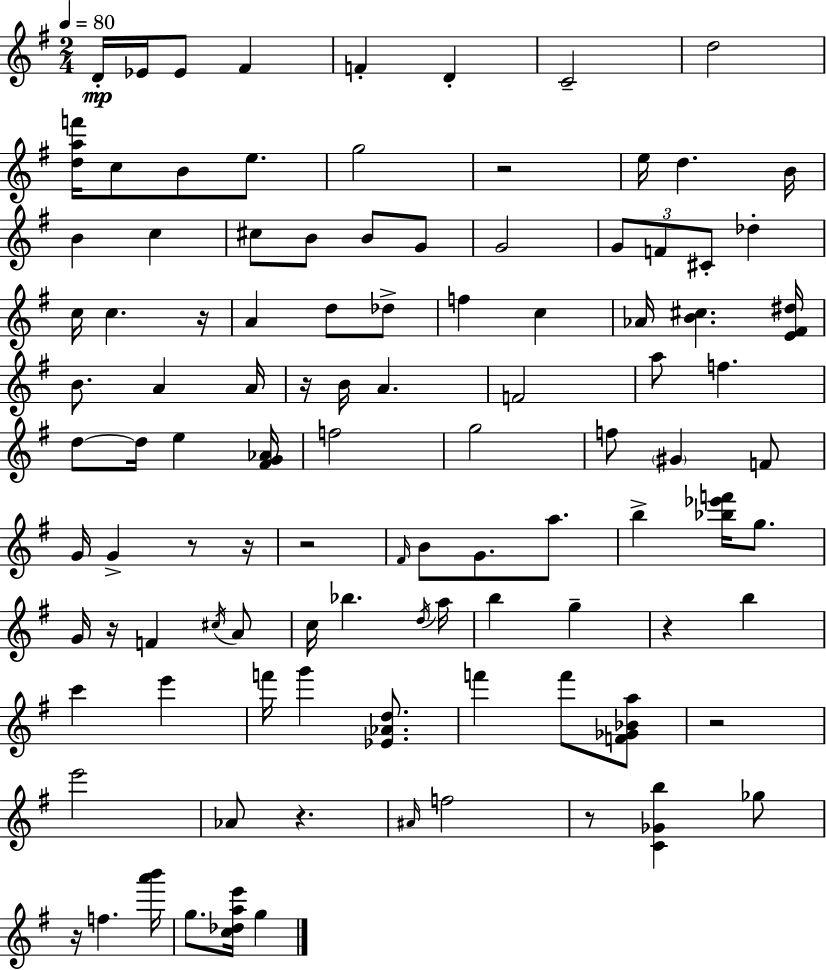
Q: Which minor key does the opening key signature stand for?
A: E minor